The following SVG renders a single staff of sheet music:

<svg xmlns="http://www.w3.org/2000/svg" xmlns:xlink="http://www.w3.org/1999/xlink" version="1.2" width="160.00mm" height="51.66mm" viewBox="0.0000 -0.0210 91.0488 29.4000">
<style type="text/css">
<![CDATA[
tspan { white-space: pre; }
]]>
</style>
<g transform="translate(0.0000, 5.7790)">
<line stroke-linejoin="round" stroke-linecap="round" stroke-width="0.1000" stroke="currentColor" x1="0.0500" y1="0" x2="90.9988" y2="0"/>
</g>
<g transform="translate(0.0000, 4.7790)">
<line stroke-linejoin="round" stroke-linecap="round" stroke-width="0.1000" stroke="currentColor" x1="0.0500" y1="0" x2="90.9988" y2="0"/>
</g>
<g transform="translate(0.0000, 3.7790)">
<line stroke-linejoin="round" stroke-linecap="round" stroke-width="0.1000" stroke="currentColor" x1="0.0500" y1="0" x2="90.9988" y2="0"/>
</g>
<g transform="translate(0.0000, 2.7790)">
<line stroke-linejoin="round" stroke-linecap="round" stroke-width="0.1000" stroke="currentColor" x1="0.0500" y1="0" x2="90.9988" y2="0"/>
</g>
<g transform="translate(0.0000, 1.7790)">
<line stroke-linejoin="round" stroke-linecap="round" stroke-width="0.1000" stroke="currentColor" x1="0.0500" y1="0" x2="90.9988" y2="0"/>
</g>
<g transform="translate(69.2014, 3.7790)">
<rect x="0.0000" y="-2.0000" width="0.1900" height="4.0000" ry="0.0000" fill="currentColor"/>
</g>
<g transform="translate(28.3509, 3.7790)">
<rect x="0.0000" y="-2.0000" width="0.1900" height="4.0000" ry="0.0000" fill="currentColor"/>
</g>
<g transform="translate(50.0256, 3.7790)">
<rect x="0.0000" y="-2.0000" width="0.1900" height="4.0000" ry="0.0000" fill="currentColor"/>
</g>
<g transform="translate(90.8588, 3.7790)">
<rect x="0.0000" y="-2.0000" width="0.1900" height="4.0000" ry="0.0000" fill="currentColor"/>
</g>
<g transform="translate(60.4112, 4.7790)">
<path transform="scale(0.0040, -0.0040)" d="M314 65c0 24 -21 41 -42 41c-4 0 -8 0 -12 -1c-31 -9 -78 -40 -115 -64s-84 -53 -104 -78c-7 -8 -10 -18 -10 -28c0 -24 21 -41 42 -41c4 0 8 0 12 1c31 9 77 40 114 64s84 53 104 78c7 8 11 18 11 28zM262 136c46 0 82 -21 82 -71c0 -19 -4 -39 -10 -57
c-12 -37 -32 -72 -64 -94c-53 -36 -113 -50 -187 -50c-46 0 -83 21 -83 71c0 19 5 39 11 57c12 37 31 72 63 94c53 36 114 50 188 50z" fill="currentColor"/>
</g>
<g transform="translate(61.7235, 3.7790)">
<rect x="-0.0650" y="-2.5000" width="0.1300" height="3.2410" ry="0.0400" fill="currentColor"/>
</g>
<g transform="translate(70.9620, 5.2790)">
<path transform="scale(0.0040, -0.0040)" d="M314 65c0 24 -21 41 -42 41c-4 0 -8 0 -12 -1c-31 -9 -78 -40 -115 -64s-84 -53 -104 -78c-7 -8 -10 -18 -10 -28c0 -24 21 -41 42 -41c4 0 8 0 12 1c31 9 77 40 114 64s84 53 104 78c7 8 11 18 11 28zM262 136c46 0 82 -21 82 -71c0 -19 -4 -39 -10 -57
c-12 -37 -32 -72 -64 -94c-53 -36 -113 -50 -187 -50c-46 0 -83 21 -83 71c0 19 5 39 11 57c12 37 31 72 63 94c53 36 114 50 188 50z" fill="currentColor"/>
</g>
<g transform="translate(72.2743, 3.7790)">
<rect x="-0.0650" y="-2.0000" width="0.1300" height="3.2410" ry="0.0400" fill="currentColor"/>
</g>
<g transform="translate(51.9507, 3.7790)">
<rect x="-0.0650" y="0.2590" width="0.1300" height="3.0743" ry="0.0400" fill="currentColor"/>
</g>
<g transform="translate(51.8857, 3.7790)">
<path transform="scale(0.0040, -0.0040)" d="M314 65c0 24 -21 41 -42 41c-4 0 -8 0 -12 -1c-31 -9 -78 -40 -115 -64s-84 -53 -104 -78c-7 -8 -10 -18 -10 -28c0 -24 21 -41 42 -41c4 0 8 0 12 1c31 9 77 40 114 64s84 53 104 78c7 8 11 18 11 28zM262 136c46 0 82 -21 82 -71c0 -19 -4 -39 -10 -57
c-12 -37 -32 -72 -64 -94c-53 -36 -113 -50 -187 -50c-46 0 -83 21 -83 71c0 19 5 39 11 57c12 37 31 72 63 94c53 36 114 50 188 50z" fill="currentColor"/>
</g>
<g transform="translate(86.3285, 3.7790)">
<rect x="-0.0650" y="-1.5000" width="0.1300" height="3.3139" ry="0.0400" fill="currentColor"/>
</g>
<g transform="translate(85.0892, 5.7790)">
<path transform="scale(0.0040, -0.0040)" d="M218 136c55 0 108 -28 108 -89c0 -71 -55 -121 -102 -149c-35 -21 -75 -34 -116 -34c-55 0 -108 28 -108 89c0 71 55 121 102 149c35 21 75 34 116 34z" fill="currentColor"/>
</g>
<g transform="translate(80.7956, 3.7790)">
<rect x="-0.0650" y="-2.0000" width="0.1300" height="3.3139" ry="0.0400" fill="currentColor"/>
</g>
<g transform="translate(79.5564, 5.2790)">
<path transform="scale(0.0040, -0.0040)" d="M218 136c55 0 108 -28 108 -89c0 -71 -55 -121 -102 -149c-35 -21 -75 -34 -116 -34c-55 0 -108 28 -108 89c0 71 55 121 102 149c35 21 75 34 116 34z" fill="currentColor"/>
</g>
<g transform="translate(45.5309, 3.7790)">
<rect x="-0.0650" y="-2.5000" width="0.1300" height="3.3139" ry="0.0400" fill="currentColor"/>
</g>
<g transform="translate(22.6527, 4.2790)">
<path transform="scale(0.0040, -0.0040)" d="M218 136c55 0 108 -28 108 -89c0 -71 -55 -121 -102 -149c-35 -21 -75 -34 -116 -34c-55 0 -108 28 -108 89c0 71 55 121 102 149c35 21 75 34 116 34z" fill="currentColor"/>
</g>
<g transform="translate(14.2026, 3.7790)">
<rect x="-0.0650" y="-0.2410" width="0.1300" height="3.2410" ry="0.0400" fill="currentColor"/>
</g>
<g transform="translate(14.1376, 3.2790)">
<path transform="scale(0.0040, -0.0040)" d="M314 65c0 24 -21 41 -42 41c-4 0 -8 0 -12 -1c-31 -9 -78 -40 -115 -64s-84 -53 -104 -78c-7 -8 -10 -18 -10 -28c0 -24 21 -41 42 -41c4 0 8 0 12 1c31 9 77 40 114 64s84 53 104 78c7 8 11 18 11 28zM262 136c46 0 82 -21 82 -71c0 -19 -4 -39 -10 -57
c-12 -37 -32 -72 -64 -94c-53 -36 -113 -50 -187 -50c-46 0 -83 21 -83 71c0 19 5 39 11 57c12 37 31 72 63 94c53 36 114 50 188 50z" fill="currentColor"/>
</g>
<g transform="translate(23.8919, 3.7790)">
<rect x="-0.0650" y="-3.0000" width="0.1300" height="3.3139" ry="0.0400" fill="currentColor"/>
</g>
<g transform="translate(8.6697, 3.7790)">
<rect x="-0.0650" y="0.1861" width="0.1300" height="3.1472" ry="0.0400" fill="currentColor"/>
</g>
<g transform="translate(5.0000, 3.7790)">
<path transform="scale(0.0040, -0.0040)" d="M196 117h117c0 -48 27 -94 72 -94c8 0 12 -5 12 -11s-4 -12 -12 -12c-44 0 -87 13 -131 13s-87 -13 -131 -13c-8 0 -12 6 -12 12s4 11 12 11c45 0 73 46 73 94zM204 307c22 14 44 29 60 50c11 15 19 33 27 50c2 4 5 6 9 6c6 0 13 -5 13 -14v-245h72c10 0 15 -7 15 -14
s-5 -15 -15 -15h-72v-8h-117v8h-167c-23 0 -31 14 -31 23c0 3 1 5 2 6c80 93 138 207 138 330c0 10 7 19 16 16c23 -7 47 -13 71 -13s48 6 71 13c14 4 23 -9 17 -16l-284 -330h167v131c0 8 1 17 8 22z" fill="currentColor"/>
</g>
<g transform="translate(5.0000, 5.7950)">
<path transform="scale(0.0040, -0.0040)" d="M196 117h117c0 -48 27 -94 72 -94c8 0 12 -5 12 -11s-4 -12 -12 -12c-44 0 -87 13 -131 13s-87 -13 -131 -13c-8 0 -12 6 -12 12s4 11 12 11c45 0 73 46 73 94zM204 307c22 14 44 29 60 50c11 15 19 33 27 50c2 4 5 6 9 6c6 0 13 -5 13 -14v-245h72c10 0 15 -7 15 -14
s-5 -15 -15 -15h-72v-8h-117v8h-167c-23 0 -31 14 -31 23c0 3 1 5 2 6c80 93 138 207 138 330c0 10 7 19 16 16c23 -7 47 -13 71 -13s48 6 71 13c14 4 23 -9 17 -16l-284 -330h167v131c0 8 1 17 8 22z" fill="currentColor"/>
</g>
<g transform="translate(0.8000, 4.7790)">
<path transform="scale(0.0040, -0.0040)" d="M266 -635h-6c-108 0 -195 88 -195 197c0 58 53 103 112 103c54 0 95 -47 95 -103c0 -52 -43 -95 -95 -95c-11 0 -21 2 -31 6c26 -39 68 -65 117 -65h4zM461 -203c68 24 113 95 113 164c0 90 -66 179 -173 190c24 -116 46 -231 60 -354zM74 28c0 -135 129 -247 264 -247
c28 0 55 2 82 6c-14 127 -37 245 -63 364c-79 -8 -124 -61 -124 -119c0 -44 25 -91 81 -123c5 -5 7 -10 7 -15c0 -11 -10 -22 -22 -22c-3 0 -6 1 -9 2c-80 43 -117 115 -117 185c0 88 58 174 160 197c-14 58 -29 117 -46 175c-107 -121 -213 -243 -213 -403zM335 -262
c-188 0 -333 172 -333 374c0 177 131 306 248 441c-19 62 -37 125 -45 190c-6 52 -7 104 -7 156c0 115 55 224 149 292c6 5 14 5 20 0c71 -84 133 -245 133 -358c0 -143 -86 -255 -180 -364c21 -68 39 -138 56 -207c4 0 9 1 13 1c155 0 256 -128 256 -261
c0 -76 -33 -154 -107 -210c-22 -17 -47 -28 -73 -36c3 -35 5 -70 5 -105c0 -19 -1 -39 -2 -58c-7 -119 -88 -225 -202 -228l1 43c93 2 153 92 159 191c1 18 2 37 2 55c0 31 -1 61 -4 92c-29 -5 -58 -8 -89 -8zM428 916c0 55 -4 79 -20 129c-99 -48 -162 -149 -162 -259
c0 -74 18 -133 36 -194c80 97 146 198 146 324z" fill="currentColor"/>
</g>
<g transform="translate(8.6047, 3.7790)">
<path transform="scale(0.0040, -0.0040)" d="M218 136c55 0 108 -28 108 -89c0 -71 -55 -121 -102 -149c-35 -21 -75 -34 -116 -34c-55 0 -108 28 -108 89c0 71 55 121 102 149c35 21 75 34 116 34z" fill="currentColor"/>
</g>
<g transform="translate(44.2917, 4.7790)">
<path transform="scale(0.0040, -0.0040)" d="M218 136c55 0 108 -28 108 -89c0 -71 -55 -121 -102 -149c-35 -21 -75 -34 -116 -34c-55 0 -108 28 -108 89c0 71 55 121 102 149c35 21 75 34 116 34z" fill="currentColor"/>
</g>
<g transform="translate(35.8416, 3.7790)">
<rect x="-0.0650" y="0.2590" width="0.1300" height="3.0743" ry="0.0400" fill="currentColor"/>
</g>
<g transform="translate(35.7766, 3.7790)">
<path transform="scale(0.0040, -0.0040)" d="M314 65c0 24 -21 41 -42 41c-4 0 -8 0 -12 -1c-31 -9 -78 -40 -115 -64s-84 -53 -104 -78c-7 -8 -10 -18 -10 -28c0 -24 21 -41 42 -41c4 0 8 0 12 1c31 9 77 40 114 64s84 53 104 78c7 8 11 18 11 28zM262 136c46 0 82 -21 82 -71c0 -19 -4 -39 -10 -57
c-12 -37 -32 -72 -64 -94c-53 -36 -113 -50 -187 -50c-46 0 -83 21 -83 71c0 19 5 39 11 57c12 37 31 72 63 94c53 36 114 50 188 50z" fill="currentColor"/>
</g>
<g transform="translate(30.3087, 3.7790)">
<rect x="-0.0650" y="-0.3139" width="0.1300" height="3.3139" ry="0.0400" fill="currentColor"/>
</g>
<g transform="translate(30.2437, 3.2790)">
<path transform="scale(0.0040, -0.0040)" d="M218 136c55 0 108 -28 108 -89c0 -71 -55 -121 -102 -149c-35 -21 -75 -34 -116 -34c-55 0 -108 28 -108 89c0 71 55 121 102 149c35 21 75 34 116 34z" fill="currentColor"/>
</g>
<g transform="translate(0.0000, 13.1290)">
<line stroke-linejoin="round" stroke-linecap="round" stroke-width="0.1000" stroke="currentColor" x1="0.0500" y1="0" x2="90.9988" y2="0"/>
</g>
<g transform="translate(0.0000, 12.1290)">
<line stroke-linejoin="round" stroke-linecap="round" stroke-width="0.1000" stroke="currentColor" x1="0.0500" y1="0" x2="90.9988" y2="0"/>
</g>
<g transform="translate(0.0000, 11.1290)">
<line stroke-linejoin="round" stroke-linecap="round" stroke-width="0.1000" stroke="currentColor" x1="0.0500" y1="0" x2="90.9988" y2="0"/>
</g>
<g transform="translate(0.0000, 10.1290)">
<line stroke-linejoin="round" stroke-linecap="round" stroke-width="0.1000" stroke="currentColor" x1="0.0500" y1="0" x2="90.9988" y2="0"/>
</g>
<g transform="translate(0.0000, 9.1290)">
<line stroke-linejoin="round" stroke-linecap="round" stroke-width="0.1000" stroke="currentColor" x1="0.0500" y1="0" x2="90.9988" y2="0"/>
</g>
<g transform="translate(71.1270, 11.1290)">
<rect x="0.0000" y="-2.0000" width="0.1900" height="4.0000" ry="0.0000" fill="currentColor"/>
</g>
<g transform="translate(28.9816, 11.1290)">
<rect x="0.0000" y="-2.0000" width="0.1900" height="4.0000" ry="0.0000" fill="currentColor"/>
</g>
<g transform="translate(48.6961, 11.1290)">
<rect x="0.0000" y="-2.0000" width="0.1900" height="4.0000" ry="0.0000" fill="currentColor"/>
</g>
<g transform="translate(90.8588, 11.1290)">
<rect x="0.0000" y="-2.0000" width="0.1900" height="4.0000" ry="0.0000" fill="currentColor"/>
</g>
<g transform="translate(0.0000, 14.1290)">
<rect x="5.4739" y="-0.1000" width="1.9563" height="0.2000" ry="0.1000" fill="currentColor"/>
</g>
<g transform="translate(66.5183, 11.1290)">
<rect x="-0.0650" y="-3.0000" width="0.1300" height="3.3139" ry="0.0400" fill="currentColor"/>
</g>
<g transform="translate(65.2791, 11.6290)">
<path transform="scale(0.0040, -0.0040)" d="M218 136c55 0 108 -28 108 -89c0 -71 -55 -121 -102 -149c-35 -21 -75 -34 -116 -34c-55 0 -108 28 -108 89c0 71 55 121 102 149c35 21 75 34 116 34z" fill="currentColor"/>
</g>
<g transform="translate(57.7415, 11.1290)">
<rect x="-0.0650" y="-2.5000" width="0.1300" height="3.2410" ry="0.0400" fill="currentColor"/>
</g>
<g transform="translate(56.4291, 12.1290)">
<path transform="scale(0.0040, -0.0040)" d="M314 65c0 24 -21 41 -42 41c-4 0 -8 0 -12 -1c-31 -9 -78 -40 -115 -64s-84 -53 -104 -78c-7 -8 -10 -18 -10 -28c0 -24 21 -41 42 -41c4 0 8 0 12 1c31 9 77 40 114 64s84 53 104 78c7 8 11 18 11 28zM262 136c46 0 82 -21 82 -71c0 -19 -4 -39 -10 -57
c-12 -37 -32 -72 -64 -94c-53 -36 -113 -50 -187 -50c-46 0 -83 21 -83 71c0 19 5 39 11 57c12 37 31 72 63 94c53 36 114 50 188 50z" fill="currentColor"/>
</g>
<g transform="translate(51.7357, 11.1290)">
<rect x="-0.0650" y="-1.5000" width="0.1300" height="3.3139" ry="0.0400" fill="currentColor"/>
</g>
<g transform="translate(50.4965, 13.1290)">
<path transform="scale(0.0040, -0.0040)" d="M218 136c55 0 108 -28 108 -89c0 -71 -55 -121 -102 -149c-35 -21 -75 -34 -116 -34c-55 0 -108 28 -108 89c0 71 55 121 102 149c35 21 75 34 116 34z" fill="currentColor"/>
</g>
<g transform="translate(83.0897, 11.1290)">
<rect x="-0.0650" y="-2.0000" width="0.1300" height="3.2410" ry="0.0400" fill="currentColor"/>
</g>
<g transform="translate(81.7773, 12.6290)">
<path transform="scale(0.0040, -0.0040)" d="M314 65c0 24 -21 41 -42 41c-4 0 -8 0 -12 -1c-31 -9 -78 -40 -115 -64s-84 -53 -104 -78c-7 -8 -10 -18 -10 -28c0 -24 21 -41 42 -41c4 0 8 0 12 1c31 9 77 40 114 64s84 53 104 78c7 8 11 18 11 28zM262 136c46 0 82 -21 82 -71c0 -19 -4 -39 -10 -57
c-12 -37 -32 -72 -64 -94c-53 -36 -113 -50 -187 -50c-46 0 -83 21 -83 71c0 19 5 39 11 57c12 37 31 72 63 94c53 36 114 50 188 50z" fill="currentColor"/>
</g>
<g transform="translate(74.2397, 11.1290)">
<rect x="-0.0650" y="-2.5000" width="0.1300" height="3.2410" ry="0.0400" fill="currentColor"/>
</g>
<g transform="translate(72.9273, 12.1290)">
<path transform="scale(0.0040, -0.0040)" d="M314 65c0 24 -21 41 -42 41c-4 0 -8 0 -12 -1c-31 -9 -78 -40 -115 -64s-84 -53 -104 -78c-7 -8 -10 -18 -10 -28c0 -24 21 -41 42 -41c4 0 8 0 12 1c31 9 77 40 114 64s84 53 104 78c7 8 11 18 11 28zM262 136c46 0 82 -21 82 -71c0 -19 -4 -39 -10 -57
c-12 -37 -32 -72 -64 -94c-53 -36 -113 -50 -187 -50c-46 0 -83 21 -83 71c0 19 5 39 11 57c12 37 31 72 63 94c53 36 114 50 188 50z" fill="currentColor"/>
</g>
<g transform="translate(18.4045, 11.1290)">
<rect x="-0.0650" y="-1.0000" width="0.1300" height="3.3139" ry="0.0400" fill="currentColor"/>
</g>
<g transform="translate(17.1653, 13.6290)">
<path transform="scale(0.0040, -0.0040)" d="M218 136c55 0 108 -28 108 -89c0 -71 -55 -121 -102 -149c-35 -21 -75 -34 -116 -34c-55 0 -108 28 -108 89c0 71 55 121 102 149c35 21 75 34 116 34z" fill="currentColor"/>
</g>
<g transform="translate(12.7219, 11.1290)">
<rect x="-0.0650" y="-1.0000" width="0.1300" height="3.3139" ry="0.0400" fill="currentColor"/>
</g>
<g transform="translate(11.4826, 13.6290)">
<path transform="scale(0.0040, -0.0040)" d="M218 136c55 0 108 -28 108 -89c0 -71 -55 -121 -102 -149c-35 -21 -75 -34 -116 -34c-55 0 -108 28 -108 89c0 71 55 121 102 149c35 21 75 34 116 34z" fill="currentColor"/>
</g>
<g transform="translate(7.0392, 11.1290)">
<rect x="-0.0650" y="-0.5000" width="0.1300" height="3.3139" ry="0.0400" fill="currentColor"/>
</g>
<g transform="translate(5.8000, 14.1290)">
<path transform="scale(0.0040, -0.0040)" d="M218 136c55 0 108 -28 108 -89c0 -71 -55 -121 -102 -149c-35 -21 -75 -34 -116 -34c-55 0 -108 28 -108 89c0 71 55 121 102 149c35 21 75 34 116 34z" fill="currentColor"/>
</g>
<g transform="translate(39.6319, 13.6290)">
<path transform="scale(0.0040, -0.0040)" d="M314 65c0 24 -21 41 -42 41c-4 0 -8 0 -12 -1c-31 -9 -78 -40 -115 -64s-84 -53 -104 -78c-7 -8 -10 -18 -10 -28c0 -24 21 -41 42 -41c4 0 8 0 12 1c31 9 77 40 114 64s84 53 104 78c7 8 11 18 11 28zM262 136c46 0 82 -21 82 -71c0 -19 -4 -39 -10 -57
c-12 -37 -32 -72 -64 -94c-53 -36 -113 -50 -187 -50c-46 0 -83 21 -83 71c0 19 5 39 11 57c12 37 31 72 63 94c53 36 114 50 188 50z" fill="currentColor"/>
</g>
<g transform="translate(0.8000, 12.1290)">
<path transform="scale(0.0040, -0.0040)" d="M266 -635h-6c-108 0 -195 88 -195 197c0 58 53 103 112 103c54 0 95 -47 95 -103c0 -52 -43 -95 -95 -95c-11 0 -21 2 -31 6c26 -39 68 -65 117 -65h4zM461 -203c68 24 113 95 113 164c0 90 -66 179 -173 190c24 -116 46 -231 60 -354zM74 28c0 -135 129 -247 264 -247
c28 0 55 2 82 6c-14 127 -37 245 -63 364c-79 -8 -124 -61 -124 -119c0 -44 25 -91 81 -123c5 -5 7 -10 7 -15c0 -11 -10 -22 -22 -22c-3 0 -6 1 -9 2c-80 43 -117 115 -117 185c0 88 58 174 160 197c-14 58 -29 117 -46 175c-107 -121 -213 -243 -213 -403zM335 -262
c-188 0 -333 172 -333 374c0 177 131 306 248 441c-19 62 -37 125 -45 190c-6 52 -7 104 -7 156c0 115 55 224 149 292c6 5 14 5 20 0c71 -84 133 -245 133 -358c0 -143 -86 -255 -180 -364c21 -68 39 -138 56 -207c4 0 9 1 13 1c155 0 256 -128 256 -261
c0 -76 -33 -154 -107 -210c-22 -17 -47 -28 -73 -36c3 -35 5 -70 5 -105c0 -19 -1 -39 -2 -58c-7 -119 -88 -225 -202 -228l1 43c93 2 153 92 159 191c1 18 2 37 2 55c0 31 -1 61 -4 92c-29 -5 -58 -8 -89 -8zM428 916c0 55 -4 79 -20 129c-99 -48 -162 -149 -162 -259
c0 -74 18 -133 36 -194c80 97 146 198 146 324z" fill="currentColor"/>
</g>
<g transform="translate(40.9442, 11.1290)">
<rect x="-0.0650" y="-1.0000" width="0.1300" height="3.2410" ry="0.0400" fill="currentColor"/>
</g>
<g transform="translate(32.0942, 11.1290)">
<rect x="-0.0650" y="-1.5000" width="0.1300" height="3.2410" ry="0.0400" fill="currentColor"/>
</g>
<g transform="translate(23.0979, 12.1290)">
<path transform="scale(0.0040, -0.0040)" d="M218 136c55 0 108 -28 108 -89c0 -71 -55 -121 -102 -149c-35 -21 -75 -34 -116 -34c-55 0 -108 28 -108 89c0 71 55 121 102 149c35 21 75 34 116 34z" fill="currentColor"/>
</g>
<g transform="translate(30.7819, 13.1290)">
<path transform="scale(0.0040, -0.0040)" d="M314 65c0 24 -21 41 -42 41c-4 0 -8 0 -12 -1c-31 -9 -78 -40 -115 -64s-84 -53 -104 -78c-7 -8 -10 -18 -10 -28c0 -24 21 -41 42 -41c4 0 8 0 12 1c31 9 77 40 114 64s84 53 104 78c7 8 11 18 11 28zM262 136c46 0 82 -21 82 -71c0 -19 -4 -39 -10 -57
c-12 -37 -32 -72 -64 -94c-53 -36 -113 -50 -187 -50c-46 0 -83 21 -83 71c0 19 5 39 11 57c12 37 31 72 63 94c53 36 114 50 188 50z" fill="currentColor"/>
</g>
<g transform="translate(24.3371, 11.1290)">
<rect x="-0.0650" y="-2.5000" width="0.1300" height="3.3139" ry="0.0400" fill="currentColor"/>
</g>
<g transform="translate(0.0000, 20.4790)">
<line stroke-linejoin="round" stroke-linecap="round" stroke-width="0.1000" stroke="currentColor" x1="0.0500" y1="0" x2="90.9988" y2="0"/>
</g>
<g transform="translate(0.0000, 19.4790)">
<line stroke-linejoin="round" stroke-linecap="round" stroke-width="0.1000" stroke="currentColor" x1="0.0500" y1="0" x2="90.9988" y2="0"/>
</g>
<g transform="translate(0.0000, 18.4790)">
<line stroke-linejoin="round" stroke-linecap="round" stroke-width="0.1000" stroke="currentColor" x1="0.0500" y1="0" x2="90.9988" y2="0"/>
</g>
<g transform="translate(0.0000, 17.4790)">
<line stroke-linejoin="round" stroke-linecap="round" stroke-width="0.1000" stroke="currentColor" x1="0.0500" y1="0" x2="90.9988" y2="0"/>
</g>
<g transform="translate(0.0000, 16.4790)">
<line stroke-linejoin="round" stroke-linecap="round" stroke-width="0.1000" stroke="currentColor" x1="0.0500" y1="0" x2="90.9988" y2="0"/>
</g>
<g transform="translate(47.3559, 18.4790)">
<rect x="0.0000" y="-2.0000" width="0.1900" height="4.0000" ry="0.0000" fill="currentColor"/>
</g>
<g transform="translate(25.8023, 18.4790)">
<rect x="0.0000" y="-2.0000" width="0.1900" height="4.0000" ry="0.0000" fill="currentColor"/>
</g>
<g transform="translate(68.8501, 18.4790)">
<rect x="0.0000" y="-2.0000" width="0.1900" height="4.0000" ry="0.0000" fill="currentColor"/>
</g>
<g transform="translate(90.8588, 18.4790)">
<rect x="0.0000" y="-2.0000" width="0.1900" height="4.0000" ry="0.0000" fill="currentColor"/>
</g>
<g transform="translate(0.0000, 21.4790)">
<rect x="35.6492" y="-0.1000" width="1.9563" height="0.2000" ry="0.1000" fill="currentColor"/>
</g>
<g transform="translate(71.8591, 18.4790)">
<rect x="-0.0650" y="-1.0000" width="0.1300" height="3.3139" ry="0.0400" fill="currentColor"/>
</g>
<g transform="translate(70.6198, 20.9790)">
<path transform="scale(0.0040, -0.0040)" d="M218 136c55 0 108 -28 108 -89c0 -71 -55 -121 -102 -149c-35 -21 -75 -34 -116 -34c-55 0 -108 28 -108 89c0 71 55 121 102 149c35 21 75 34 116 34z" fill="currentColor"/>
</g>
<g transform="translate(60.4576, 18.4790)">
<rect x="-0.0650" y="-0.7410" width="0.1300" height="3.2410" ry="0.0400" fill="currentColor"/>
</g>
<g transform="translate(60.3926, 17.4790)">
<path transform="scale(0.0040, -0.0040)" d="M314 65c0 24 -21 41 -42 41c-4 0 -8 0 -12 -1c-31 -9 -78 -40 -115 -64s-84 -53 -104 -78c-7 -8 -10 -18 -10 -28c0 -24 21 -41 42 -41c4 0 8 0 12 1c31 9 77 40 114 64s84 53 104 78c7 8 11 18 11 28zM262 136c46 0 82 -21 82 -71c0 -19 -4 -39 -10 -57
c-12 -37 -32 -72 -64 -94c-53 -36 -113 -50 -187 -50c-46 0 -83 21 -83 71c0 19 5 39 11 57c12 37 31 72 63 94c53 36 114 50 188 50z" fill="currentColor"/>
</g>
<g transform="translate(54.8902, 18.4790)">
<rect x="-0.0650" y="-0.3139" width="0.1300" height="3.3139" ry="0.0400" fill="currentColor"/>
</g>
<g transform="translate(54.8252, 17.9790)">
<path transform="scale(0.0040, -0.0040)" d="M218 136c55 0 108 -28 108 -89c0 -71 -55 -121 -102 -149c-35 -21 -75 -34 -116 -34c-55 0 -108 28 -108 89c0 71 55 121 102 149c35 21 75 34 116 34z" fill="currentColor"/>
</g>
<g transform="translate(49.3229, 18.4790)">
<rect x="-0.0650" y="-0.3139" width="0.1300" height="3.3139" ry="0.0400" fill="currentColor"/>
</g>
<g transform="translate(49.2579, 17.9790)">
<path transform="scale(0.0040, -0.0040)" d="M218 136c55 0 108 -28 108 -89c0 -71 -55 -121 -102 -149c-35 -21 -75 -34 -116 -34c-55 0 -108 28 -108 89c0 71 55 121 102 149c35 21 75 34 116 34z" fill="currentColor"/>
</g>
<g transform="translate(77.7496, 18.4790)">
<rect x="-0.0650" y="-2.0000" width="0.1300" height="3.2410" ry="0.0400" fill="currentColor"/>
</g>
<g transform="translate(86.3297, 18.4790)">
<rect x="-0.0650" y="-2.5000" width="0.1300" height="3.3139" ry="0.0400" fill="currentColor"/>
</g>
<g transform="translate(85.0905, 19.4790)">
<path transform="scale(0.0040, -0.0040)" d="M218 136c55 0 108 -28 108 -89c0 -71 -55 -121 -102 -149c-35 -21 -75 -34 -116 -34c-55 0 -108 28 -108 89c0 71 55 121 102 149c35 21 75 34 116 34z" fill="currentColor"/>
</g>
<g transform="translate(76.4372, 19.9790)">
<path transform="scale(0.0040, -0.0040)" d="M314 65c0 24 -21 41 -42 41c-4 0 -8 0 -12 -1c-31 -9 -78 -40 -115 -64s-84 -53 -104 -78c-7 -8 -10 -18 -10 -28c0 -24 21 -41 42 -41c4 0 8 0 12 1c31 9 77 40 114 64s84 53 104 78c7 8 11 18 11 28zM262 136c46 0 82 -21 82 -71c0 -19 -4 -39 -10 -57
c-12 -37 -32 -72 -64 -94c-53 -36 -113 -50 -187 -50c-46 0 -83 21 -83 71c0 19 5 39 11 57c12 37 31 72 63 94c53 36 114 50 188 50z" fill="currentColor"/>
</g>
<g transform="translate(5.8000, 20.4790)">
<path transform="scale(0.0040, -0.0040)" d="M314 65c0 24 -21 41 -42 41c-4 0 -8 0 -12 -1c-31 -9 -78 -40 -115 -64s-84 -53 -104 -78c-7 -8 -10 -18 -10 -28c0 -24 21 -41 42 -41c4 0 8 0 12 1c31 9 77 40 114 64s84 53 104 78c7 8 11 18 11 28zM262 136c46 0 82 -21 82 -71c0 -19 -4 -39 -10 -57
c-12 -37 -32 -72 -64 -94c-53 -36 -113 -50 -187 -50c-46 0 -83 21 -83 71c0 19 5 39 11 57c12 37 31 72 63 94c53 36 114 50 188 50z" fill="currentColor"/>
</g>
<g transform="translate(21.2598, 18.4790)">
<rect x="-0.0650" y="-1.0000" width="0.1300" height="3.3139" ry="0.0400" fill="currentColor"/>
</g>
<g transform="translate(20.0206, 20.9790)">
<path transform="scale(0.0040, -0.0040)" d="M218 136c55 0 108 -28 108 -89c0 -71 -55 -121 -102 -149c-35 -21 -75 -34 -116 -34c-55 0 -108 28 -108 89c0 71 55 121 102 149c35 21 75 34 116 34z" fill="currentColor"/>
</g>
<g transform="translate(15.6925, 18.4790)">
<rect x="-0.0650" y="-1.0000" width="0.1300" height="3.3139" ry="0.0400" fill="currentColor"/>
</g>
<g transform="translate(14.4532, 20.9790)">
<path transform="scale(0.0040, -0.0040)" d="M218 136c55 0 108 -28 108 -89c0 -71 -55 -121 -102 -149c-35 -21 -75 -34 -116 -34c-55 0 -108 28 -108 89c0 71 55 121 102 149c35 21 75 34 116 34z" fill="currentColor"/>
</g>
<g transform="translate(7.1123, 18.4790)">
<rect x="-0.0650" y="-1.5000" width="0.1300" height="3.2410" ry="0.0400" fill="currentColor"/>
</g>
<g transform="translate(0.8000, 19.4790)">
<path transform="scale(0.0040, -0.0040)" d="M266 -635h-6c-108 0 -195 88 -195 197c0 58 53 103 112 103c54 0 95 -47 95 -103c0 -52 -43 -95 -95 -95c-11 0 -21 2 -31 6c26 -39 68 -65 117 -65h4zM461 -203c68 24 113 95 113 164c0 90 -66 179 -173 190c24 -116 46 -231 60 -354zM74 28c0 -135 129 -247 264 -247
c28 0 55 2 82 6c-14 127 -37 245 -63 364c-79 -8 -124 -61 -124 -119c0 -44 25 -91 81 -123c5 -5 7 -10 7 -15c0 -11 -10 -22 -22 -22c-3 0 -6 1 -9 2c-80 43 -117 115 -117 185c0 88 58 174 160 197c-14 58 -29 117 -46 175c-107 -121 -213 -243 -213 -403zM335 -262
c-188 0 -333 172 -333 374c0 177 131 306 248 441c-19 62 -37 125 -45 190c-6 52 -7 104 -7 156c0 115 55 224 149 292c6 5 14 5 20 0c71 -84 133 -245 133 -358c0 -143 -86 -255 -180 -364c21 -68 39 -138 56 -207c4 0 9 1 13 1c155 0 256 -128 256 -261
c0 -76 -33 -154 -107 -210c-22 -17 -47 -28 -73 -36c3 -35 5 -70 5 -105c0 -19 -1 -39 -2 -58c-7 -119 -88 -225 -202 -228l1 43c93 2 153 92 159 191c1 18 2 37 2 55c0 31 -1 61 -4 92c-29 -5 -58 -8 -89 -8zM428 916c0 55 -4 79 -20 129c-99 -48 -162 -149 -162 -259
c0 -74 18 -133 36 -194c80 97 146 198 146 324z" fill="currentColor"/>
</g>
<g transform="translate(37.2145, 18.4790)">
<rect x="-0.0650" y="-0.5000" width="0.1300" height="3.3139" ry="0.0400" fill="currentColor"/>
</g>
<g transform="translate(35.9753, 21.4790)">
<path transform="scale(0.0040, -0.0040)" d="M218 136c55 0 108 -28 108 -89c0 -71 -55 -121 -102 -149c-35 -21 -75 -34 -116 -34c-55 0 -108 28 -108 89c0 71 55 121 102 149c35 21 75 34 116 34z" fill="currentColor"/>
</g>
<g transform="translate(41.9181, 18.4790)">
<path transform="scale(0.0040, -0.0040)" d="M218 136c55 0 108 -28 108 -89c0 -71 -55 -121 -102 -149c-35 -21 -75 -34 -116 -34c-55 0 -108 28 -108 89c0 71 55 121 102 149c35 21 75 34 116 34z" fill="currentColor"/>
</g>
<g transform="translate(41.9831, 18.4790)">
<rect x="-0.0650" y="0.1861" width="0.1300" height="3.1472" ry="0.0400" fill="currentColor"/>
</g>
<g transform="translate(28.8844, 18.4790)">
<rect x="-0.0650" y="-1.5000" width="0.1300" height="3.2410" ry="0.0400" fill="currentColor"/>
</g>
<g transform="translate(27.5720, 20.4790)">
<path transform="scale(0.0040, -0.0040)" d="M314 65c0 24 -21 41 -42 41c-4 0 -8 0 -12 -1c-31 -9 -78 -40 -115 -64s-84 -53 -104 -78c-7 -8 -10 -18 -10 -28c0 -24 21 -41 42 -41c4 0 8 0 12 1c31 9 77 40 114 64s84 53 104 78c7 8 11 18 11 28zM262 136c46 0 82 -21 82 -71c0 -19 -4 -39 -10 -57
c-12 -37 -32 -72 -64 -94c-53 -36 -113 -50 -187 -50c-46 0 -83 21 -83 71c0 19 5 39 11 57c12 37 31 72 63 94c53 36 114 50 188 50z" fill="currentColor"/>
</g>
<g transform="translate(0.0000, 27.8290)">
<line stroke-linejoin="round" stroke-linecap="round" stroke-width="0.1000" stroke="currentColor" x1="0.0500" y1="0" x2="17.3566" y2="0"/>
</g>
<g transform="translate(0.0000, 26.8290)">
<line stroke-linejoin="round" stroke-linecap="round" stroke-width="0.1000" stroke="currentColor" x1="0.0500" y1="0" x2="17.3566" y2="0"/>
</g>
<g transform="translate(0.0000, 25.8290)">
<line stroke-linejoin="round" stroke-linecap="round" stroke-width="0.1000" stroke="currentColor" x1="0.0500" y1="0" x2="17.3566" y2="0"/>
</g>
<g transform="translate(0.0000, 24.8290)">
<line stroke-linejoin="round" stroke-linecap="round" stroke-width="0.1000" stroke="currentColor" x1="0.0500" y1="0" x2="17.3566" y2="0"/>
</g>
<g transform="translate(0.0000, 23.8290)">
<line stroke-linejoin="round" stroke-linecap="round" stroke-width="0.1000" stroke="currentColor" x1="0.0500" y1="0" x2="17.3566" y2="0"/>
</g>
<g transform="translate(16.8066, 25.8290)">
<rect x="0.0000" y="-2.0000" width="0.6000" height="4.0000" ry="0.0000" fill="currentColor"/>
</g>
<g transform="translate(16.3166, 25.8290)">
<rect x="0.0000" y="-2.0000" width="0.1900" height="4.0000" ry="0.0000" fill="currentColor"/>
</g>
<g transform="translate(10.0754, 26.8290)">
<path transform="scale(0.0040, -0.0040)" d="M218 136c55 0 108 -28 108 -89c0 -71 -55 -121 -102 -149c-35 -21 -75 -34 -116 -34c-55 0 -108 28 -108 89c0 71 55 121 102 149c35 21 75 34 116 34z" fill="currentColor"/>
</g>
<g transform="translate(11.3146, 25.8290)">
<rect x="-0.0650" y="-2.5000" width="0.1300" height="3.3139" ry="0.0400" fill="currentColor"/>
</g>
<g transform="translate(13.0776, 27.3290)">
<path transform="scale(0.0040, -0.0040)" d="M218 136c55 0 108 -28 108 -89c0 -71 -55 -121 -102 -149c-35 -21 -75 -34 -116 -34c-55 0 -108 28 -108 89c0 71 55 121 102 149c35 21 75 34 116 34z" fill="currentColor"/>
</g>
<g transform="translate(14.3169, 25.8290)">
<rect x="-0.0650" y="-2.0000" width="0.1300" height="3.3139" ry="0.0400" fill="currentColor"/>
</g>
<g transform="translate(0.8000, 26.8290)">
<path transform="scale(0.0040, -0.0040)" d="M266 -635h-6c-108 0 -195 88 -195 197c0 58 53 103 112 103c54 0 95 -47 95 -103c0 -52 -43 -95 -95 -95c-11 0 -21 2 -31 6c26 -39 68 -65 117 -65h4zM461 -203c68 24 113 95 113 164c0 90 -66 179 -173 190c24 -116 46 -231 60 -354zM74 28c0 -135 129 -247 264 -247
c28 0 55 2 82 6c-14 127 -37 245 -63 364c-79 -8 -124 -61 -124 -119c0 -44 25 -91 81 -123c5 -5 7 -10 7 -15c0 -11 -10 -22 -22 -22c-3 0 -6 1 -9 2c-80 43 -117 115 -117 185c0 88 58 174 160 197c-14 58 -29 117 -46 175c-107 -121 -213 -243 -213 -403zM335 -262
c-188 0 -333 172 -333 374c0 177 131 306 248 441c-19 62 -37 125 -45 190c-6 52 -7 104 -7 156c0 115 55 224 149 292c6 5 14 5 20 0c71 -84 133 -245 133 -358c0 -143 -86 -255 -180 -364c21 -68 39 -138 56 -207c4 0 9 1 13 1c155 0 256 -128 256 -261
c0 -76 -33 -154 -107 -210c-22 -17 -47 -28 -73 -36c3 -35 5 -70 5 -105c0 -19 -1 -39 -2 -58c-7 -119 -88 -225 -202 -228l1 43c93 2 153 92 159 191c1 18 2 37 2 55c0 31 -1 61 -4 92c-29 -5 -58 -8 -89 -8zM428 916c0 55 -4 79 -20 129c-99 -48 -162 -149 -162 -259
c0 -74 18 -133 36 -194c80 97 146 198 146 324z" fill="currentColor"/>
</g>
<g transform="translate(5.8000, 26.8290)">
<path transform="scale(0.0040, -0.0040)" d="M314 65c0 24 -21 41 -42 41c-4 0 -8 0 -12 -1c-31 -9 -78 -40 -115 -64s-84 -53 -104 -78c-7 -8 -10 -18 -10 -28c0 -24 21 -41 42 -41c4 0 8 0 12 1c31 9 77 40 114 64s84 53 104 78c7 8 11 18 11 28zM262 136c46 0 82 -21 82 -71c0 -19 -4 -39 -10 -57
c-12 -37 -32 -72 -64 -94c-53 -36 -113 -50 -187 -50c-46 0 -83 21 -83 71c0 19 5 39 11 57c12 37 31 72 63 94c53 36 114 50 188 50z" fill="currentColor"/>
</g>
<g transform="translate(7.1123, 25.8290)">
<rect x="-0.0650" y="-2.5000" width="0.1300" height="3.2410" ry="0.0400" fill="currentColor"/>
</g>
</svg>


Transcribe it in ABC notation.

X:1
T:
M:4/4
L:1/8
K:C
B2 c4 A2 | c2 B4 G2 | B4 G4 | F4 F2 E2 |
C2 D2 D2 G2 | E4 D4 | E2 G4 A2 | G4 F4 |
E4 D2 D2 | E4 C2 B2 | c2 c2 d4 | D2 F4 G2 |
G4 G2 F2 |]